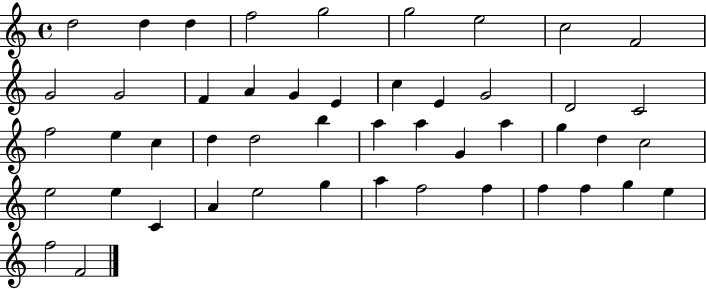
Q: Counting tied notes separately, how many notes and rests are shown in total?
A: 48